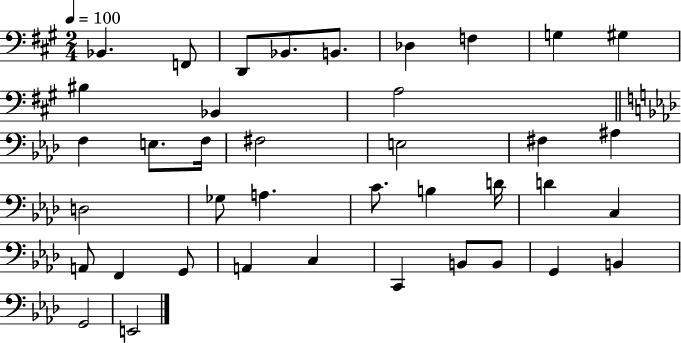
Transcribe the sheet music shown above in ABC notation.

X:1
T:
M:2/4
L:1/8
Q:1/4=100
K:A clef=bass
_B,,3 =F,, | D,, _B,,3/2 =B,,3/2 | _D,2 =F,2 | =G,2 ^G,2 |
^B,2 _B,,2 | A,4 ||
K:Ab clef=bass
F,2 =E,3/2 F,/2 | ^F,4 | =E,4 | ^F,2 ^A,2 |
=D,4 | _G, =A,3 | C3/2 =B,2 =D/2 | =D2 C,2 |
=A,, F,,2 G,, | =A,,2 C,2 | C,,2 =B,, =B,, | G,,2 =B,,2 |
G,,4 | =E,,4 |]